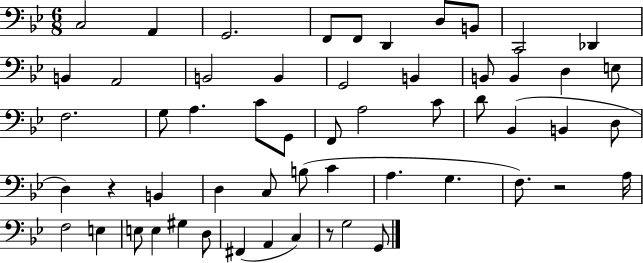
{
  \clef bass
  \numericTimeSignature
  \time 6/8
  \key bes \major
  c2 a,4 | g,2. | f,8 f,8 d,4 d8 b,8 | c,2 des,4 | \break b,4 a,2 | b,2 b,4 | g,2 b,4 | b,8 b,4 d4 e8 | \break f2. | g8 a4. c'8 g,8 | f,8 a2 c'8 | d'8 bes,4( b,4 d8 | \break d4) r4 b,4 | d4 c8 b8( c'4 | a4. g4. | f8.) r2 a16 | \break f2 e4 | e8 e4 gis4 d8 | fis,4( a,4 c4) | r8 g2 g,8 | \break \bar "|."
}